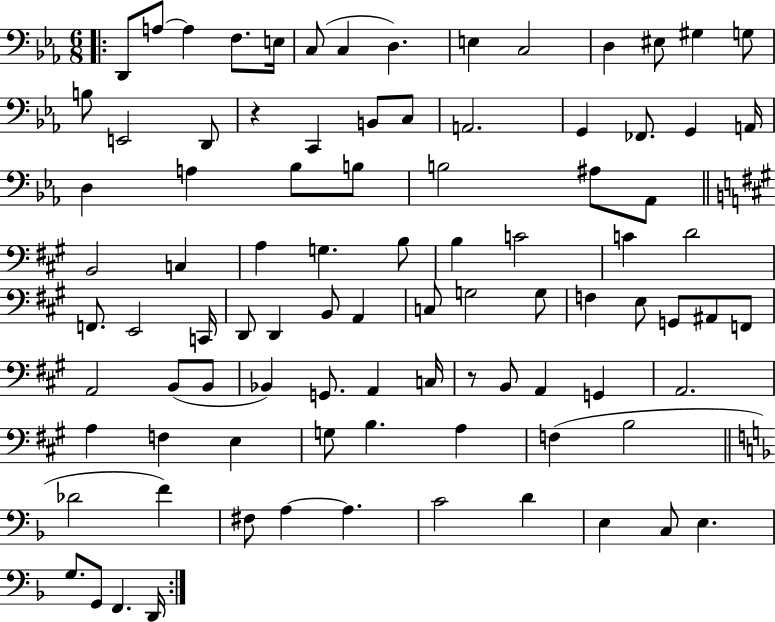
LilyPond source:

{
  \clef bass
  \numericTimeSignature
  \time 6/8
  \key ees \major
  \repeat volta 2 { \bar ".|:" d,8 a8~ a4 f8. e16 | c8( c4 d4.) | e4 c2 | d4 eis8 gis4 g8 | \break b8 e,2 d,8 | r4 c,4 b,8 c8 | a,2. | g,4 fes,8. g,4 a,16 | \break d4 a4 bes8 b8 | b2 ais8 aes,8 | \bar "||" \break \key a \major b,2 c4 | a4 g4. b8 | b4 c'2 | c'4 d'2 | \break f,8. e,2 c,16 | d,8 d,4 b,8 a,4 | c8 g2 g8 | f4 e8 g,8 ais,8 f,8 | \break a,2 b,8( b,8 | bes,4) g,8. a,4 c16 | r8 b,8 a,4 g,4 | a,2. | \break a4 f4 e4 | g8 b4. a4 | f4( b2 | \bar "||" \break \key f \major des'2 f'4) | fis8 a4~ a4. | c'2 d'4 | e4 c8 e4. | \break g8. g,8 f,4. d,16 | }
}